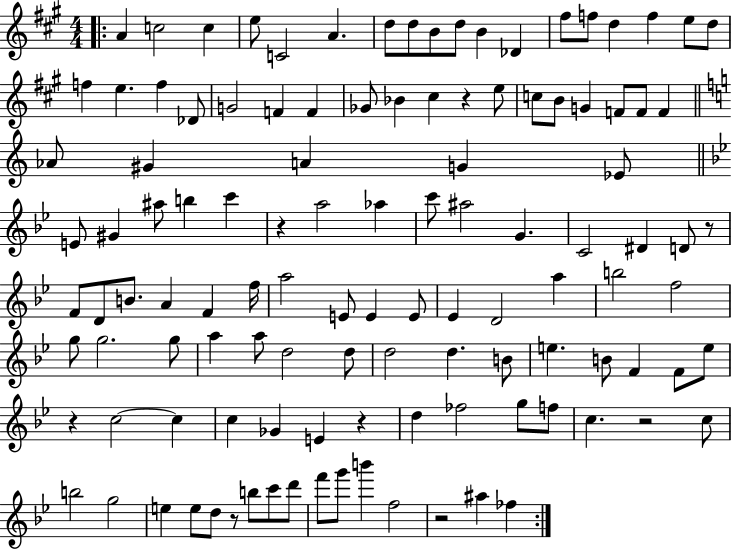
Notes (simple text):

A4/q C5/h C5/q E5/e C4/h A4/q. D5/e D5/e B4/e D5/e B4/q Db4/q F#5/e F5/e D5/q F5/q E5/e D5/e F5/q E5/q. F5/q Db4/e G4/h F4/q F4/q Gb4/e Bb4/q C#5/q R/q E5/e C5/e B4/e G4/q F4/e F4/e F4/q Ab4/e G#4/q A4/q G4/q Eb4/e E4/e G#4/q A#5/e B5/q C6/q R/q A5/h Ab5/q C6/e A#5/h G4/q. C4/h D#4/q D4/e R/e F4/e D4/e B4/e. A4/q F4/q F5/s A5/h E4/e E4/q E4/e Eb4/q D4/h A5/q B5/h F5/h G5/e G5/h. G5/e A5/q A5/e D5/h D5/e D5/h D5/q. B4/e E5/q. B4/e F4/q F4/e E5/e R/q C5/h C5/q C5/q Gb4/q E4/q R/q D5/q Fb5/h G5/e F5/e C5/q. R/h C5/e B5/h G5/h E5/q E5/e D5/e R/e B5/e C6/e D6/e F6/e G6/e B6/q F5/h R/h A#5/q Fb5/q